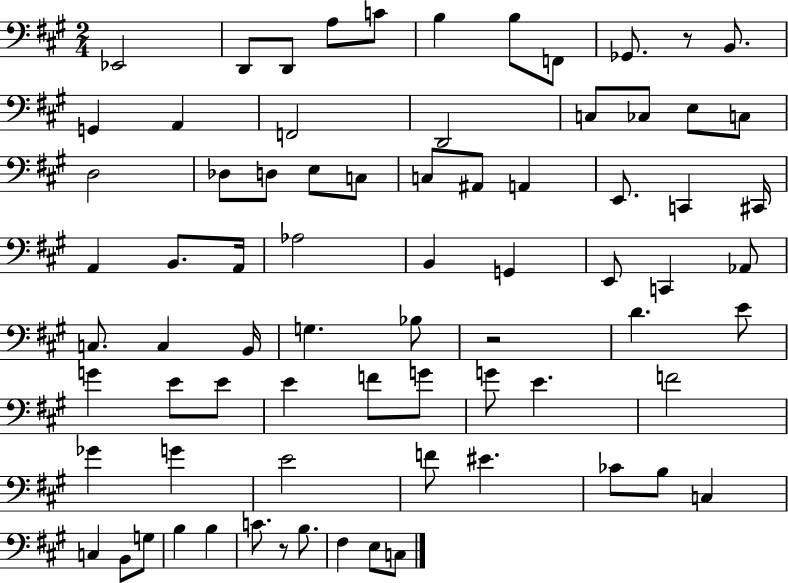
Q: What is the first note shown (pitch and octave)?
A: Eb2